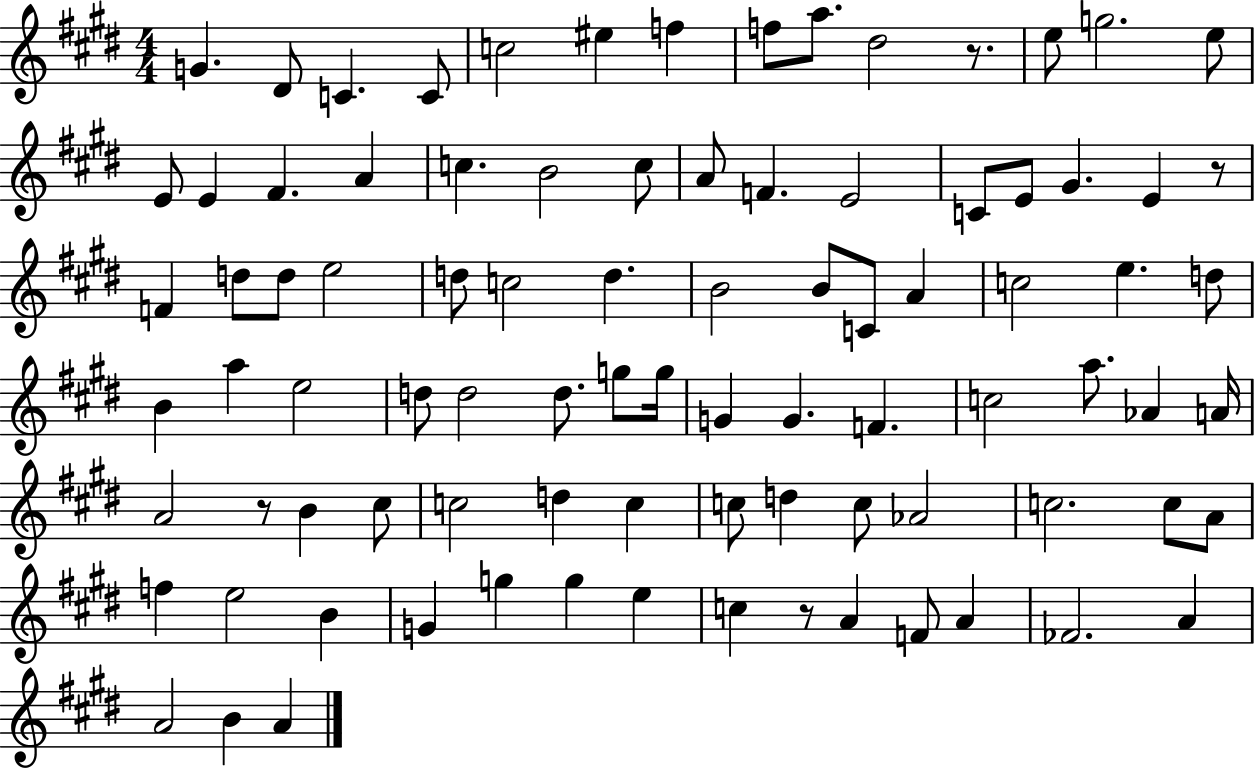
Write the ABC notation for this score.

X:1
T:
M:4/4
L:1/8
K:E
=G3 D =C3 =C | =c4 ^e2 =f2 | =f a3/2 d4 z3/2 | e =g6 e |
E E2 F3 A2 | =c3 B4 =c | A =F3 E4 | =C E G3 E2 z |
=F2 =d =d e4 | =d =c4 =d3 | B4 B =C A2 | =c4 e3 =d |
B2 a2 e4 | =d =d4 =d3/2 =g =g/2 | =G2 =G3 =F3 | =c4 a3/2 _A2 =A/2 |
A4 z B2 c | =c4 =d2 =c2 | =c =d2 =c _A4 | =c6 =c A |
=f2 e4 B2 | =G2 =g2 =g2 e2 | =c2 z A2 =F A2 | _F6 A2 |
A4 B2 A2 |]